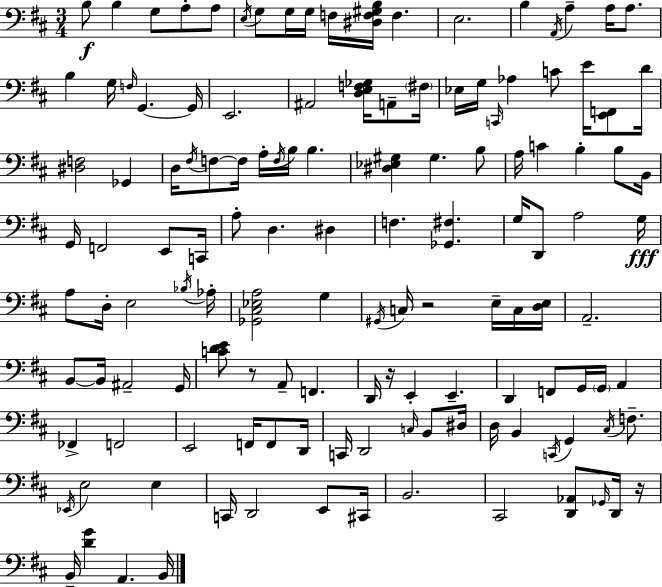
{
  \clef bass
  \numericTimeSignature
  \time 3/4
  \key d \major
  b8\f b4 g8 a8-. a8 | \acciaccatura { e16 } g8 g16 g16 f16 <dis f gis b>16 f4. | e2. | b4 \acciaccatura { a,16 } a4-- a16 a8. | \break b4 g16 \grace { f16 } g,4.~ g,16 | e,2. | ais,2 <d e f ges>16 a,8-- \parenthesize fis16 | ees16 g16 \grace { c,16 } aes4 c'8 e'16 <e, f,>8 d'16 | \break <dis f>2 ges,4 | d16 \acciaccatura { fis16 } f8~ f16 a16-. \acciaccatura { f16 } b16 b4. | <dis ees gis>4 gis4. b8 | a16 c'4 b4-. b8 b,16 | \break g,16 f,2 e,8 c,16 | a8-. d4. dis4 | f4. <ges, fis>4. | g16 d,8 a2 g16\fff | \break a8 d16-. e2 \acciaccatura { bes16 } aes16-. | <ges, cis ees a>2 g4 | \acciaccatura { gis,16 } c16 r2 e16-- c16 <d e>16 | a,2.-- | \break b,8~ b,16 ais,2-- g,16 | <c' d' e'>8 r8 a,8-- f,4. | d,16 r16 e,4-. e,4.-- | d,4 f,8 g,16 \parenthesize g,16 a,4 | \break fes,4-> f,2 | e,2 f,16 f,8 d,16 | c,16 d,2 \grace { c16 } b,8 dis16 | d16 b,4 \acciaccatura { c,16 } g,4 \acciaccatura { cis16 } f8.-- | \break \acciaccatura { ees,16 } e2 e4 | c,16 d,2 e,8 cis,16 | b,2. | cis,2 <d, aes,>8 \grace { ges,16 } d,16 r16 | \break b,16-- <d' g'>4 a,4. b,16 | \bar "|."
}